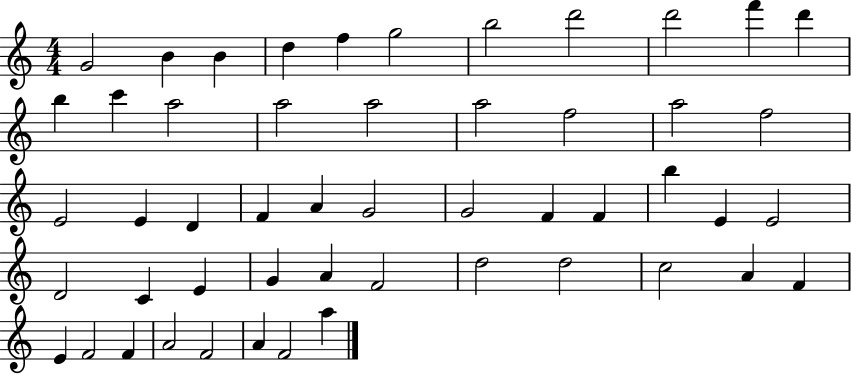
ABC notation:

X:1
T:
M:4/4
L:1/8
K:C
G4 B2 B2 | d2 f2 g4 | b4 d'4 | d'4 f'2 d'2 |
b2 c'2 a4 | a4 a4 | a4 f4 | a4 f4 |
E4 E2 D2 | F2 A2 G4 | G4 F2 F2 | b2 E2 E4 |
D4 C2 E2 | G2 A2 F4 | d4 d4 | c4 A2 F2 |
E2 F4 F2 | A4 F4 | A2 F4 a2 |]